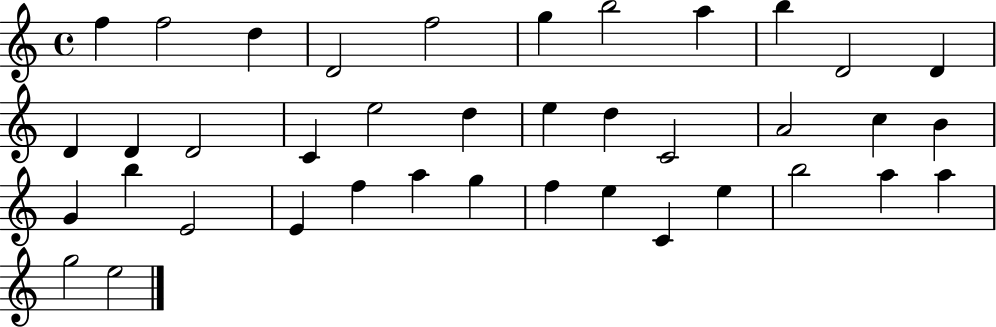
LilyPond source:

{
  \clef treble
  \time 4/4
  \defaultTimeSignature
  \key c \major
  f''4 f''2 d''4 | d'2 f''2 | g''4 b''2 a''4 | b''4 d'2 d'4 | \break d'4 d'4 d'2 | c'4 e''2 d''4 | e''4 d''4 c'2 | a'2 c''4 b'4 | \break g'4 b''4 e'2 | e'4 f''4 a''4 g''4 | f''4 e''4 c'4 e''4 | b''2 a''4 a''4 | \break g''2 e''2 | \bar "|."
}